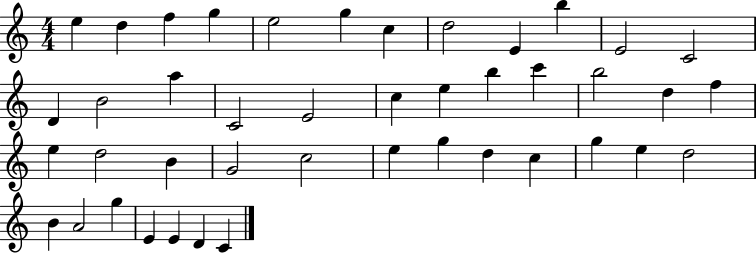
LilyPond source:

{
  \clef treble
  \numericTimeSignature
  \time 4/4
  \key c \major
  e''4 d''4 f''4 g''4 | e''2 g''4 c''4 | d''2 e'4 b''4 | e'2 c'2 | \break d'4 b'2 a''4 | c'2 e'2 | c''4 e''4 b''4 c'''4 | b''2 d''4 f''4 | \break e''4 d''2 b'4 | g'2 c''2 | e''4 g''4 d''4 c''4 | g''4 e''4 d''2 | \break b'4 a'2 g''4 | e'4 e'4 d'4 c'4 | \bar "|."
}